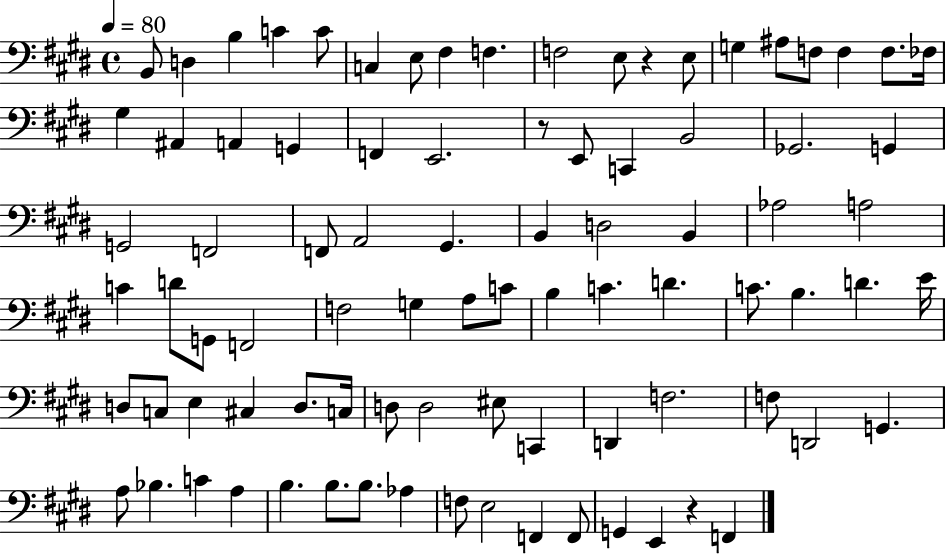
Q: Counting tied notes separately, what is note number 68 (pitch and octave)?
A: D2